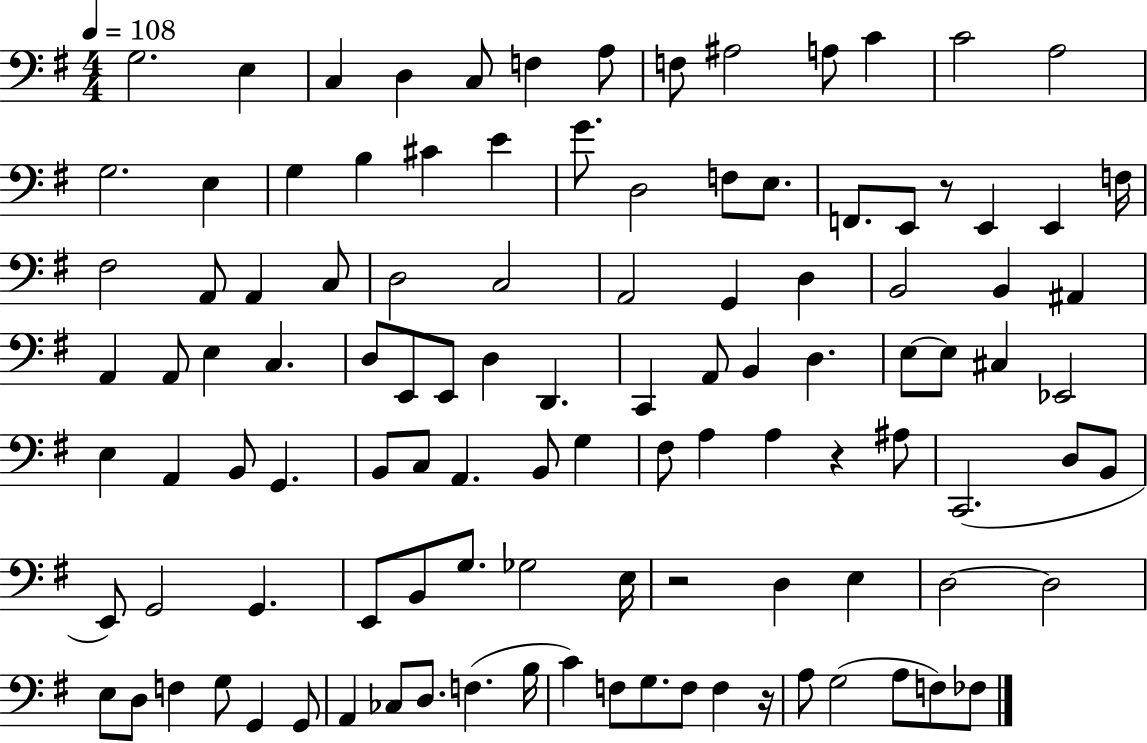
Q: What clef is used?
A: bass